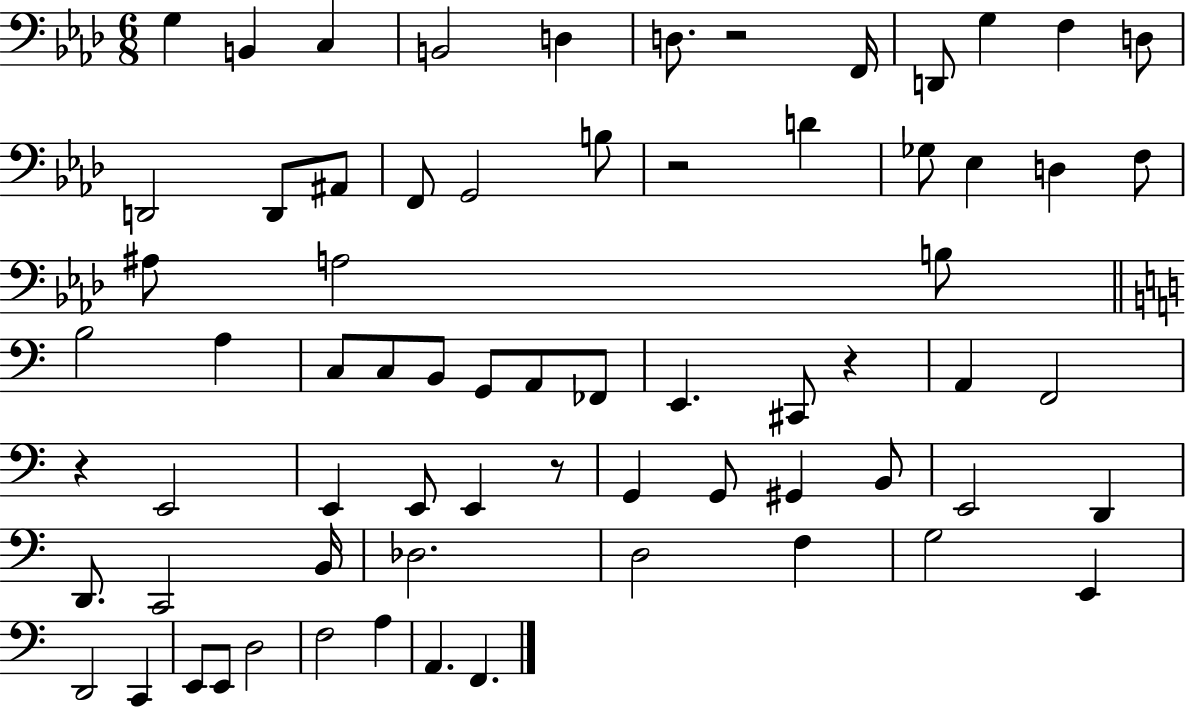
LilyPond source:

{
  \clef bass
  \numericTimeSignature
  \time 6/8
  \key aes \major
  g4 b,4 c4 | b,2 d4 | d8. r2 f,16 | d,8 g4 f4 d8 | \break d,2 d,8 ais,8 | f,8 g,2 b8 | r2 d'4 | ges8 ees4 d4 f8 | \break ais8 a2 b8 | \bar "||" \break \key c \major b2 a4 | c8 c8 b,8 g,8 a,8 fes,8 | e,4. cis,8 r4 | a,4 f,2 | \break r4 e,2 | e,4 e,8 e,4 r8 | g,4 g,8 gis,4 b,8 | e,2 d,4 | \break d,8. c,2 b,16 | des2. | d2 f4 | g2 e,4 | \break d,2 c,4 | e,8 e,8 d2 | f2 a4 | a,4. f,4. | \break \bar "|."
}